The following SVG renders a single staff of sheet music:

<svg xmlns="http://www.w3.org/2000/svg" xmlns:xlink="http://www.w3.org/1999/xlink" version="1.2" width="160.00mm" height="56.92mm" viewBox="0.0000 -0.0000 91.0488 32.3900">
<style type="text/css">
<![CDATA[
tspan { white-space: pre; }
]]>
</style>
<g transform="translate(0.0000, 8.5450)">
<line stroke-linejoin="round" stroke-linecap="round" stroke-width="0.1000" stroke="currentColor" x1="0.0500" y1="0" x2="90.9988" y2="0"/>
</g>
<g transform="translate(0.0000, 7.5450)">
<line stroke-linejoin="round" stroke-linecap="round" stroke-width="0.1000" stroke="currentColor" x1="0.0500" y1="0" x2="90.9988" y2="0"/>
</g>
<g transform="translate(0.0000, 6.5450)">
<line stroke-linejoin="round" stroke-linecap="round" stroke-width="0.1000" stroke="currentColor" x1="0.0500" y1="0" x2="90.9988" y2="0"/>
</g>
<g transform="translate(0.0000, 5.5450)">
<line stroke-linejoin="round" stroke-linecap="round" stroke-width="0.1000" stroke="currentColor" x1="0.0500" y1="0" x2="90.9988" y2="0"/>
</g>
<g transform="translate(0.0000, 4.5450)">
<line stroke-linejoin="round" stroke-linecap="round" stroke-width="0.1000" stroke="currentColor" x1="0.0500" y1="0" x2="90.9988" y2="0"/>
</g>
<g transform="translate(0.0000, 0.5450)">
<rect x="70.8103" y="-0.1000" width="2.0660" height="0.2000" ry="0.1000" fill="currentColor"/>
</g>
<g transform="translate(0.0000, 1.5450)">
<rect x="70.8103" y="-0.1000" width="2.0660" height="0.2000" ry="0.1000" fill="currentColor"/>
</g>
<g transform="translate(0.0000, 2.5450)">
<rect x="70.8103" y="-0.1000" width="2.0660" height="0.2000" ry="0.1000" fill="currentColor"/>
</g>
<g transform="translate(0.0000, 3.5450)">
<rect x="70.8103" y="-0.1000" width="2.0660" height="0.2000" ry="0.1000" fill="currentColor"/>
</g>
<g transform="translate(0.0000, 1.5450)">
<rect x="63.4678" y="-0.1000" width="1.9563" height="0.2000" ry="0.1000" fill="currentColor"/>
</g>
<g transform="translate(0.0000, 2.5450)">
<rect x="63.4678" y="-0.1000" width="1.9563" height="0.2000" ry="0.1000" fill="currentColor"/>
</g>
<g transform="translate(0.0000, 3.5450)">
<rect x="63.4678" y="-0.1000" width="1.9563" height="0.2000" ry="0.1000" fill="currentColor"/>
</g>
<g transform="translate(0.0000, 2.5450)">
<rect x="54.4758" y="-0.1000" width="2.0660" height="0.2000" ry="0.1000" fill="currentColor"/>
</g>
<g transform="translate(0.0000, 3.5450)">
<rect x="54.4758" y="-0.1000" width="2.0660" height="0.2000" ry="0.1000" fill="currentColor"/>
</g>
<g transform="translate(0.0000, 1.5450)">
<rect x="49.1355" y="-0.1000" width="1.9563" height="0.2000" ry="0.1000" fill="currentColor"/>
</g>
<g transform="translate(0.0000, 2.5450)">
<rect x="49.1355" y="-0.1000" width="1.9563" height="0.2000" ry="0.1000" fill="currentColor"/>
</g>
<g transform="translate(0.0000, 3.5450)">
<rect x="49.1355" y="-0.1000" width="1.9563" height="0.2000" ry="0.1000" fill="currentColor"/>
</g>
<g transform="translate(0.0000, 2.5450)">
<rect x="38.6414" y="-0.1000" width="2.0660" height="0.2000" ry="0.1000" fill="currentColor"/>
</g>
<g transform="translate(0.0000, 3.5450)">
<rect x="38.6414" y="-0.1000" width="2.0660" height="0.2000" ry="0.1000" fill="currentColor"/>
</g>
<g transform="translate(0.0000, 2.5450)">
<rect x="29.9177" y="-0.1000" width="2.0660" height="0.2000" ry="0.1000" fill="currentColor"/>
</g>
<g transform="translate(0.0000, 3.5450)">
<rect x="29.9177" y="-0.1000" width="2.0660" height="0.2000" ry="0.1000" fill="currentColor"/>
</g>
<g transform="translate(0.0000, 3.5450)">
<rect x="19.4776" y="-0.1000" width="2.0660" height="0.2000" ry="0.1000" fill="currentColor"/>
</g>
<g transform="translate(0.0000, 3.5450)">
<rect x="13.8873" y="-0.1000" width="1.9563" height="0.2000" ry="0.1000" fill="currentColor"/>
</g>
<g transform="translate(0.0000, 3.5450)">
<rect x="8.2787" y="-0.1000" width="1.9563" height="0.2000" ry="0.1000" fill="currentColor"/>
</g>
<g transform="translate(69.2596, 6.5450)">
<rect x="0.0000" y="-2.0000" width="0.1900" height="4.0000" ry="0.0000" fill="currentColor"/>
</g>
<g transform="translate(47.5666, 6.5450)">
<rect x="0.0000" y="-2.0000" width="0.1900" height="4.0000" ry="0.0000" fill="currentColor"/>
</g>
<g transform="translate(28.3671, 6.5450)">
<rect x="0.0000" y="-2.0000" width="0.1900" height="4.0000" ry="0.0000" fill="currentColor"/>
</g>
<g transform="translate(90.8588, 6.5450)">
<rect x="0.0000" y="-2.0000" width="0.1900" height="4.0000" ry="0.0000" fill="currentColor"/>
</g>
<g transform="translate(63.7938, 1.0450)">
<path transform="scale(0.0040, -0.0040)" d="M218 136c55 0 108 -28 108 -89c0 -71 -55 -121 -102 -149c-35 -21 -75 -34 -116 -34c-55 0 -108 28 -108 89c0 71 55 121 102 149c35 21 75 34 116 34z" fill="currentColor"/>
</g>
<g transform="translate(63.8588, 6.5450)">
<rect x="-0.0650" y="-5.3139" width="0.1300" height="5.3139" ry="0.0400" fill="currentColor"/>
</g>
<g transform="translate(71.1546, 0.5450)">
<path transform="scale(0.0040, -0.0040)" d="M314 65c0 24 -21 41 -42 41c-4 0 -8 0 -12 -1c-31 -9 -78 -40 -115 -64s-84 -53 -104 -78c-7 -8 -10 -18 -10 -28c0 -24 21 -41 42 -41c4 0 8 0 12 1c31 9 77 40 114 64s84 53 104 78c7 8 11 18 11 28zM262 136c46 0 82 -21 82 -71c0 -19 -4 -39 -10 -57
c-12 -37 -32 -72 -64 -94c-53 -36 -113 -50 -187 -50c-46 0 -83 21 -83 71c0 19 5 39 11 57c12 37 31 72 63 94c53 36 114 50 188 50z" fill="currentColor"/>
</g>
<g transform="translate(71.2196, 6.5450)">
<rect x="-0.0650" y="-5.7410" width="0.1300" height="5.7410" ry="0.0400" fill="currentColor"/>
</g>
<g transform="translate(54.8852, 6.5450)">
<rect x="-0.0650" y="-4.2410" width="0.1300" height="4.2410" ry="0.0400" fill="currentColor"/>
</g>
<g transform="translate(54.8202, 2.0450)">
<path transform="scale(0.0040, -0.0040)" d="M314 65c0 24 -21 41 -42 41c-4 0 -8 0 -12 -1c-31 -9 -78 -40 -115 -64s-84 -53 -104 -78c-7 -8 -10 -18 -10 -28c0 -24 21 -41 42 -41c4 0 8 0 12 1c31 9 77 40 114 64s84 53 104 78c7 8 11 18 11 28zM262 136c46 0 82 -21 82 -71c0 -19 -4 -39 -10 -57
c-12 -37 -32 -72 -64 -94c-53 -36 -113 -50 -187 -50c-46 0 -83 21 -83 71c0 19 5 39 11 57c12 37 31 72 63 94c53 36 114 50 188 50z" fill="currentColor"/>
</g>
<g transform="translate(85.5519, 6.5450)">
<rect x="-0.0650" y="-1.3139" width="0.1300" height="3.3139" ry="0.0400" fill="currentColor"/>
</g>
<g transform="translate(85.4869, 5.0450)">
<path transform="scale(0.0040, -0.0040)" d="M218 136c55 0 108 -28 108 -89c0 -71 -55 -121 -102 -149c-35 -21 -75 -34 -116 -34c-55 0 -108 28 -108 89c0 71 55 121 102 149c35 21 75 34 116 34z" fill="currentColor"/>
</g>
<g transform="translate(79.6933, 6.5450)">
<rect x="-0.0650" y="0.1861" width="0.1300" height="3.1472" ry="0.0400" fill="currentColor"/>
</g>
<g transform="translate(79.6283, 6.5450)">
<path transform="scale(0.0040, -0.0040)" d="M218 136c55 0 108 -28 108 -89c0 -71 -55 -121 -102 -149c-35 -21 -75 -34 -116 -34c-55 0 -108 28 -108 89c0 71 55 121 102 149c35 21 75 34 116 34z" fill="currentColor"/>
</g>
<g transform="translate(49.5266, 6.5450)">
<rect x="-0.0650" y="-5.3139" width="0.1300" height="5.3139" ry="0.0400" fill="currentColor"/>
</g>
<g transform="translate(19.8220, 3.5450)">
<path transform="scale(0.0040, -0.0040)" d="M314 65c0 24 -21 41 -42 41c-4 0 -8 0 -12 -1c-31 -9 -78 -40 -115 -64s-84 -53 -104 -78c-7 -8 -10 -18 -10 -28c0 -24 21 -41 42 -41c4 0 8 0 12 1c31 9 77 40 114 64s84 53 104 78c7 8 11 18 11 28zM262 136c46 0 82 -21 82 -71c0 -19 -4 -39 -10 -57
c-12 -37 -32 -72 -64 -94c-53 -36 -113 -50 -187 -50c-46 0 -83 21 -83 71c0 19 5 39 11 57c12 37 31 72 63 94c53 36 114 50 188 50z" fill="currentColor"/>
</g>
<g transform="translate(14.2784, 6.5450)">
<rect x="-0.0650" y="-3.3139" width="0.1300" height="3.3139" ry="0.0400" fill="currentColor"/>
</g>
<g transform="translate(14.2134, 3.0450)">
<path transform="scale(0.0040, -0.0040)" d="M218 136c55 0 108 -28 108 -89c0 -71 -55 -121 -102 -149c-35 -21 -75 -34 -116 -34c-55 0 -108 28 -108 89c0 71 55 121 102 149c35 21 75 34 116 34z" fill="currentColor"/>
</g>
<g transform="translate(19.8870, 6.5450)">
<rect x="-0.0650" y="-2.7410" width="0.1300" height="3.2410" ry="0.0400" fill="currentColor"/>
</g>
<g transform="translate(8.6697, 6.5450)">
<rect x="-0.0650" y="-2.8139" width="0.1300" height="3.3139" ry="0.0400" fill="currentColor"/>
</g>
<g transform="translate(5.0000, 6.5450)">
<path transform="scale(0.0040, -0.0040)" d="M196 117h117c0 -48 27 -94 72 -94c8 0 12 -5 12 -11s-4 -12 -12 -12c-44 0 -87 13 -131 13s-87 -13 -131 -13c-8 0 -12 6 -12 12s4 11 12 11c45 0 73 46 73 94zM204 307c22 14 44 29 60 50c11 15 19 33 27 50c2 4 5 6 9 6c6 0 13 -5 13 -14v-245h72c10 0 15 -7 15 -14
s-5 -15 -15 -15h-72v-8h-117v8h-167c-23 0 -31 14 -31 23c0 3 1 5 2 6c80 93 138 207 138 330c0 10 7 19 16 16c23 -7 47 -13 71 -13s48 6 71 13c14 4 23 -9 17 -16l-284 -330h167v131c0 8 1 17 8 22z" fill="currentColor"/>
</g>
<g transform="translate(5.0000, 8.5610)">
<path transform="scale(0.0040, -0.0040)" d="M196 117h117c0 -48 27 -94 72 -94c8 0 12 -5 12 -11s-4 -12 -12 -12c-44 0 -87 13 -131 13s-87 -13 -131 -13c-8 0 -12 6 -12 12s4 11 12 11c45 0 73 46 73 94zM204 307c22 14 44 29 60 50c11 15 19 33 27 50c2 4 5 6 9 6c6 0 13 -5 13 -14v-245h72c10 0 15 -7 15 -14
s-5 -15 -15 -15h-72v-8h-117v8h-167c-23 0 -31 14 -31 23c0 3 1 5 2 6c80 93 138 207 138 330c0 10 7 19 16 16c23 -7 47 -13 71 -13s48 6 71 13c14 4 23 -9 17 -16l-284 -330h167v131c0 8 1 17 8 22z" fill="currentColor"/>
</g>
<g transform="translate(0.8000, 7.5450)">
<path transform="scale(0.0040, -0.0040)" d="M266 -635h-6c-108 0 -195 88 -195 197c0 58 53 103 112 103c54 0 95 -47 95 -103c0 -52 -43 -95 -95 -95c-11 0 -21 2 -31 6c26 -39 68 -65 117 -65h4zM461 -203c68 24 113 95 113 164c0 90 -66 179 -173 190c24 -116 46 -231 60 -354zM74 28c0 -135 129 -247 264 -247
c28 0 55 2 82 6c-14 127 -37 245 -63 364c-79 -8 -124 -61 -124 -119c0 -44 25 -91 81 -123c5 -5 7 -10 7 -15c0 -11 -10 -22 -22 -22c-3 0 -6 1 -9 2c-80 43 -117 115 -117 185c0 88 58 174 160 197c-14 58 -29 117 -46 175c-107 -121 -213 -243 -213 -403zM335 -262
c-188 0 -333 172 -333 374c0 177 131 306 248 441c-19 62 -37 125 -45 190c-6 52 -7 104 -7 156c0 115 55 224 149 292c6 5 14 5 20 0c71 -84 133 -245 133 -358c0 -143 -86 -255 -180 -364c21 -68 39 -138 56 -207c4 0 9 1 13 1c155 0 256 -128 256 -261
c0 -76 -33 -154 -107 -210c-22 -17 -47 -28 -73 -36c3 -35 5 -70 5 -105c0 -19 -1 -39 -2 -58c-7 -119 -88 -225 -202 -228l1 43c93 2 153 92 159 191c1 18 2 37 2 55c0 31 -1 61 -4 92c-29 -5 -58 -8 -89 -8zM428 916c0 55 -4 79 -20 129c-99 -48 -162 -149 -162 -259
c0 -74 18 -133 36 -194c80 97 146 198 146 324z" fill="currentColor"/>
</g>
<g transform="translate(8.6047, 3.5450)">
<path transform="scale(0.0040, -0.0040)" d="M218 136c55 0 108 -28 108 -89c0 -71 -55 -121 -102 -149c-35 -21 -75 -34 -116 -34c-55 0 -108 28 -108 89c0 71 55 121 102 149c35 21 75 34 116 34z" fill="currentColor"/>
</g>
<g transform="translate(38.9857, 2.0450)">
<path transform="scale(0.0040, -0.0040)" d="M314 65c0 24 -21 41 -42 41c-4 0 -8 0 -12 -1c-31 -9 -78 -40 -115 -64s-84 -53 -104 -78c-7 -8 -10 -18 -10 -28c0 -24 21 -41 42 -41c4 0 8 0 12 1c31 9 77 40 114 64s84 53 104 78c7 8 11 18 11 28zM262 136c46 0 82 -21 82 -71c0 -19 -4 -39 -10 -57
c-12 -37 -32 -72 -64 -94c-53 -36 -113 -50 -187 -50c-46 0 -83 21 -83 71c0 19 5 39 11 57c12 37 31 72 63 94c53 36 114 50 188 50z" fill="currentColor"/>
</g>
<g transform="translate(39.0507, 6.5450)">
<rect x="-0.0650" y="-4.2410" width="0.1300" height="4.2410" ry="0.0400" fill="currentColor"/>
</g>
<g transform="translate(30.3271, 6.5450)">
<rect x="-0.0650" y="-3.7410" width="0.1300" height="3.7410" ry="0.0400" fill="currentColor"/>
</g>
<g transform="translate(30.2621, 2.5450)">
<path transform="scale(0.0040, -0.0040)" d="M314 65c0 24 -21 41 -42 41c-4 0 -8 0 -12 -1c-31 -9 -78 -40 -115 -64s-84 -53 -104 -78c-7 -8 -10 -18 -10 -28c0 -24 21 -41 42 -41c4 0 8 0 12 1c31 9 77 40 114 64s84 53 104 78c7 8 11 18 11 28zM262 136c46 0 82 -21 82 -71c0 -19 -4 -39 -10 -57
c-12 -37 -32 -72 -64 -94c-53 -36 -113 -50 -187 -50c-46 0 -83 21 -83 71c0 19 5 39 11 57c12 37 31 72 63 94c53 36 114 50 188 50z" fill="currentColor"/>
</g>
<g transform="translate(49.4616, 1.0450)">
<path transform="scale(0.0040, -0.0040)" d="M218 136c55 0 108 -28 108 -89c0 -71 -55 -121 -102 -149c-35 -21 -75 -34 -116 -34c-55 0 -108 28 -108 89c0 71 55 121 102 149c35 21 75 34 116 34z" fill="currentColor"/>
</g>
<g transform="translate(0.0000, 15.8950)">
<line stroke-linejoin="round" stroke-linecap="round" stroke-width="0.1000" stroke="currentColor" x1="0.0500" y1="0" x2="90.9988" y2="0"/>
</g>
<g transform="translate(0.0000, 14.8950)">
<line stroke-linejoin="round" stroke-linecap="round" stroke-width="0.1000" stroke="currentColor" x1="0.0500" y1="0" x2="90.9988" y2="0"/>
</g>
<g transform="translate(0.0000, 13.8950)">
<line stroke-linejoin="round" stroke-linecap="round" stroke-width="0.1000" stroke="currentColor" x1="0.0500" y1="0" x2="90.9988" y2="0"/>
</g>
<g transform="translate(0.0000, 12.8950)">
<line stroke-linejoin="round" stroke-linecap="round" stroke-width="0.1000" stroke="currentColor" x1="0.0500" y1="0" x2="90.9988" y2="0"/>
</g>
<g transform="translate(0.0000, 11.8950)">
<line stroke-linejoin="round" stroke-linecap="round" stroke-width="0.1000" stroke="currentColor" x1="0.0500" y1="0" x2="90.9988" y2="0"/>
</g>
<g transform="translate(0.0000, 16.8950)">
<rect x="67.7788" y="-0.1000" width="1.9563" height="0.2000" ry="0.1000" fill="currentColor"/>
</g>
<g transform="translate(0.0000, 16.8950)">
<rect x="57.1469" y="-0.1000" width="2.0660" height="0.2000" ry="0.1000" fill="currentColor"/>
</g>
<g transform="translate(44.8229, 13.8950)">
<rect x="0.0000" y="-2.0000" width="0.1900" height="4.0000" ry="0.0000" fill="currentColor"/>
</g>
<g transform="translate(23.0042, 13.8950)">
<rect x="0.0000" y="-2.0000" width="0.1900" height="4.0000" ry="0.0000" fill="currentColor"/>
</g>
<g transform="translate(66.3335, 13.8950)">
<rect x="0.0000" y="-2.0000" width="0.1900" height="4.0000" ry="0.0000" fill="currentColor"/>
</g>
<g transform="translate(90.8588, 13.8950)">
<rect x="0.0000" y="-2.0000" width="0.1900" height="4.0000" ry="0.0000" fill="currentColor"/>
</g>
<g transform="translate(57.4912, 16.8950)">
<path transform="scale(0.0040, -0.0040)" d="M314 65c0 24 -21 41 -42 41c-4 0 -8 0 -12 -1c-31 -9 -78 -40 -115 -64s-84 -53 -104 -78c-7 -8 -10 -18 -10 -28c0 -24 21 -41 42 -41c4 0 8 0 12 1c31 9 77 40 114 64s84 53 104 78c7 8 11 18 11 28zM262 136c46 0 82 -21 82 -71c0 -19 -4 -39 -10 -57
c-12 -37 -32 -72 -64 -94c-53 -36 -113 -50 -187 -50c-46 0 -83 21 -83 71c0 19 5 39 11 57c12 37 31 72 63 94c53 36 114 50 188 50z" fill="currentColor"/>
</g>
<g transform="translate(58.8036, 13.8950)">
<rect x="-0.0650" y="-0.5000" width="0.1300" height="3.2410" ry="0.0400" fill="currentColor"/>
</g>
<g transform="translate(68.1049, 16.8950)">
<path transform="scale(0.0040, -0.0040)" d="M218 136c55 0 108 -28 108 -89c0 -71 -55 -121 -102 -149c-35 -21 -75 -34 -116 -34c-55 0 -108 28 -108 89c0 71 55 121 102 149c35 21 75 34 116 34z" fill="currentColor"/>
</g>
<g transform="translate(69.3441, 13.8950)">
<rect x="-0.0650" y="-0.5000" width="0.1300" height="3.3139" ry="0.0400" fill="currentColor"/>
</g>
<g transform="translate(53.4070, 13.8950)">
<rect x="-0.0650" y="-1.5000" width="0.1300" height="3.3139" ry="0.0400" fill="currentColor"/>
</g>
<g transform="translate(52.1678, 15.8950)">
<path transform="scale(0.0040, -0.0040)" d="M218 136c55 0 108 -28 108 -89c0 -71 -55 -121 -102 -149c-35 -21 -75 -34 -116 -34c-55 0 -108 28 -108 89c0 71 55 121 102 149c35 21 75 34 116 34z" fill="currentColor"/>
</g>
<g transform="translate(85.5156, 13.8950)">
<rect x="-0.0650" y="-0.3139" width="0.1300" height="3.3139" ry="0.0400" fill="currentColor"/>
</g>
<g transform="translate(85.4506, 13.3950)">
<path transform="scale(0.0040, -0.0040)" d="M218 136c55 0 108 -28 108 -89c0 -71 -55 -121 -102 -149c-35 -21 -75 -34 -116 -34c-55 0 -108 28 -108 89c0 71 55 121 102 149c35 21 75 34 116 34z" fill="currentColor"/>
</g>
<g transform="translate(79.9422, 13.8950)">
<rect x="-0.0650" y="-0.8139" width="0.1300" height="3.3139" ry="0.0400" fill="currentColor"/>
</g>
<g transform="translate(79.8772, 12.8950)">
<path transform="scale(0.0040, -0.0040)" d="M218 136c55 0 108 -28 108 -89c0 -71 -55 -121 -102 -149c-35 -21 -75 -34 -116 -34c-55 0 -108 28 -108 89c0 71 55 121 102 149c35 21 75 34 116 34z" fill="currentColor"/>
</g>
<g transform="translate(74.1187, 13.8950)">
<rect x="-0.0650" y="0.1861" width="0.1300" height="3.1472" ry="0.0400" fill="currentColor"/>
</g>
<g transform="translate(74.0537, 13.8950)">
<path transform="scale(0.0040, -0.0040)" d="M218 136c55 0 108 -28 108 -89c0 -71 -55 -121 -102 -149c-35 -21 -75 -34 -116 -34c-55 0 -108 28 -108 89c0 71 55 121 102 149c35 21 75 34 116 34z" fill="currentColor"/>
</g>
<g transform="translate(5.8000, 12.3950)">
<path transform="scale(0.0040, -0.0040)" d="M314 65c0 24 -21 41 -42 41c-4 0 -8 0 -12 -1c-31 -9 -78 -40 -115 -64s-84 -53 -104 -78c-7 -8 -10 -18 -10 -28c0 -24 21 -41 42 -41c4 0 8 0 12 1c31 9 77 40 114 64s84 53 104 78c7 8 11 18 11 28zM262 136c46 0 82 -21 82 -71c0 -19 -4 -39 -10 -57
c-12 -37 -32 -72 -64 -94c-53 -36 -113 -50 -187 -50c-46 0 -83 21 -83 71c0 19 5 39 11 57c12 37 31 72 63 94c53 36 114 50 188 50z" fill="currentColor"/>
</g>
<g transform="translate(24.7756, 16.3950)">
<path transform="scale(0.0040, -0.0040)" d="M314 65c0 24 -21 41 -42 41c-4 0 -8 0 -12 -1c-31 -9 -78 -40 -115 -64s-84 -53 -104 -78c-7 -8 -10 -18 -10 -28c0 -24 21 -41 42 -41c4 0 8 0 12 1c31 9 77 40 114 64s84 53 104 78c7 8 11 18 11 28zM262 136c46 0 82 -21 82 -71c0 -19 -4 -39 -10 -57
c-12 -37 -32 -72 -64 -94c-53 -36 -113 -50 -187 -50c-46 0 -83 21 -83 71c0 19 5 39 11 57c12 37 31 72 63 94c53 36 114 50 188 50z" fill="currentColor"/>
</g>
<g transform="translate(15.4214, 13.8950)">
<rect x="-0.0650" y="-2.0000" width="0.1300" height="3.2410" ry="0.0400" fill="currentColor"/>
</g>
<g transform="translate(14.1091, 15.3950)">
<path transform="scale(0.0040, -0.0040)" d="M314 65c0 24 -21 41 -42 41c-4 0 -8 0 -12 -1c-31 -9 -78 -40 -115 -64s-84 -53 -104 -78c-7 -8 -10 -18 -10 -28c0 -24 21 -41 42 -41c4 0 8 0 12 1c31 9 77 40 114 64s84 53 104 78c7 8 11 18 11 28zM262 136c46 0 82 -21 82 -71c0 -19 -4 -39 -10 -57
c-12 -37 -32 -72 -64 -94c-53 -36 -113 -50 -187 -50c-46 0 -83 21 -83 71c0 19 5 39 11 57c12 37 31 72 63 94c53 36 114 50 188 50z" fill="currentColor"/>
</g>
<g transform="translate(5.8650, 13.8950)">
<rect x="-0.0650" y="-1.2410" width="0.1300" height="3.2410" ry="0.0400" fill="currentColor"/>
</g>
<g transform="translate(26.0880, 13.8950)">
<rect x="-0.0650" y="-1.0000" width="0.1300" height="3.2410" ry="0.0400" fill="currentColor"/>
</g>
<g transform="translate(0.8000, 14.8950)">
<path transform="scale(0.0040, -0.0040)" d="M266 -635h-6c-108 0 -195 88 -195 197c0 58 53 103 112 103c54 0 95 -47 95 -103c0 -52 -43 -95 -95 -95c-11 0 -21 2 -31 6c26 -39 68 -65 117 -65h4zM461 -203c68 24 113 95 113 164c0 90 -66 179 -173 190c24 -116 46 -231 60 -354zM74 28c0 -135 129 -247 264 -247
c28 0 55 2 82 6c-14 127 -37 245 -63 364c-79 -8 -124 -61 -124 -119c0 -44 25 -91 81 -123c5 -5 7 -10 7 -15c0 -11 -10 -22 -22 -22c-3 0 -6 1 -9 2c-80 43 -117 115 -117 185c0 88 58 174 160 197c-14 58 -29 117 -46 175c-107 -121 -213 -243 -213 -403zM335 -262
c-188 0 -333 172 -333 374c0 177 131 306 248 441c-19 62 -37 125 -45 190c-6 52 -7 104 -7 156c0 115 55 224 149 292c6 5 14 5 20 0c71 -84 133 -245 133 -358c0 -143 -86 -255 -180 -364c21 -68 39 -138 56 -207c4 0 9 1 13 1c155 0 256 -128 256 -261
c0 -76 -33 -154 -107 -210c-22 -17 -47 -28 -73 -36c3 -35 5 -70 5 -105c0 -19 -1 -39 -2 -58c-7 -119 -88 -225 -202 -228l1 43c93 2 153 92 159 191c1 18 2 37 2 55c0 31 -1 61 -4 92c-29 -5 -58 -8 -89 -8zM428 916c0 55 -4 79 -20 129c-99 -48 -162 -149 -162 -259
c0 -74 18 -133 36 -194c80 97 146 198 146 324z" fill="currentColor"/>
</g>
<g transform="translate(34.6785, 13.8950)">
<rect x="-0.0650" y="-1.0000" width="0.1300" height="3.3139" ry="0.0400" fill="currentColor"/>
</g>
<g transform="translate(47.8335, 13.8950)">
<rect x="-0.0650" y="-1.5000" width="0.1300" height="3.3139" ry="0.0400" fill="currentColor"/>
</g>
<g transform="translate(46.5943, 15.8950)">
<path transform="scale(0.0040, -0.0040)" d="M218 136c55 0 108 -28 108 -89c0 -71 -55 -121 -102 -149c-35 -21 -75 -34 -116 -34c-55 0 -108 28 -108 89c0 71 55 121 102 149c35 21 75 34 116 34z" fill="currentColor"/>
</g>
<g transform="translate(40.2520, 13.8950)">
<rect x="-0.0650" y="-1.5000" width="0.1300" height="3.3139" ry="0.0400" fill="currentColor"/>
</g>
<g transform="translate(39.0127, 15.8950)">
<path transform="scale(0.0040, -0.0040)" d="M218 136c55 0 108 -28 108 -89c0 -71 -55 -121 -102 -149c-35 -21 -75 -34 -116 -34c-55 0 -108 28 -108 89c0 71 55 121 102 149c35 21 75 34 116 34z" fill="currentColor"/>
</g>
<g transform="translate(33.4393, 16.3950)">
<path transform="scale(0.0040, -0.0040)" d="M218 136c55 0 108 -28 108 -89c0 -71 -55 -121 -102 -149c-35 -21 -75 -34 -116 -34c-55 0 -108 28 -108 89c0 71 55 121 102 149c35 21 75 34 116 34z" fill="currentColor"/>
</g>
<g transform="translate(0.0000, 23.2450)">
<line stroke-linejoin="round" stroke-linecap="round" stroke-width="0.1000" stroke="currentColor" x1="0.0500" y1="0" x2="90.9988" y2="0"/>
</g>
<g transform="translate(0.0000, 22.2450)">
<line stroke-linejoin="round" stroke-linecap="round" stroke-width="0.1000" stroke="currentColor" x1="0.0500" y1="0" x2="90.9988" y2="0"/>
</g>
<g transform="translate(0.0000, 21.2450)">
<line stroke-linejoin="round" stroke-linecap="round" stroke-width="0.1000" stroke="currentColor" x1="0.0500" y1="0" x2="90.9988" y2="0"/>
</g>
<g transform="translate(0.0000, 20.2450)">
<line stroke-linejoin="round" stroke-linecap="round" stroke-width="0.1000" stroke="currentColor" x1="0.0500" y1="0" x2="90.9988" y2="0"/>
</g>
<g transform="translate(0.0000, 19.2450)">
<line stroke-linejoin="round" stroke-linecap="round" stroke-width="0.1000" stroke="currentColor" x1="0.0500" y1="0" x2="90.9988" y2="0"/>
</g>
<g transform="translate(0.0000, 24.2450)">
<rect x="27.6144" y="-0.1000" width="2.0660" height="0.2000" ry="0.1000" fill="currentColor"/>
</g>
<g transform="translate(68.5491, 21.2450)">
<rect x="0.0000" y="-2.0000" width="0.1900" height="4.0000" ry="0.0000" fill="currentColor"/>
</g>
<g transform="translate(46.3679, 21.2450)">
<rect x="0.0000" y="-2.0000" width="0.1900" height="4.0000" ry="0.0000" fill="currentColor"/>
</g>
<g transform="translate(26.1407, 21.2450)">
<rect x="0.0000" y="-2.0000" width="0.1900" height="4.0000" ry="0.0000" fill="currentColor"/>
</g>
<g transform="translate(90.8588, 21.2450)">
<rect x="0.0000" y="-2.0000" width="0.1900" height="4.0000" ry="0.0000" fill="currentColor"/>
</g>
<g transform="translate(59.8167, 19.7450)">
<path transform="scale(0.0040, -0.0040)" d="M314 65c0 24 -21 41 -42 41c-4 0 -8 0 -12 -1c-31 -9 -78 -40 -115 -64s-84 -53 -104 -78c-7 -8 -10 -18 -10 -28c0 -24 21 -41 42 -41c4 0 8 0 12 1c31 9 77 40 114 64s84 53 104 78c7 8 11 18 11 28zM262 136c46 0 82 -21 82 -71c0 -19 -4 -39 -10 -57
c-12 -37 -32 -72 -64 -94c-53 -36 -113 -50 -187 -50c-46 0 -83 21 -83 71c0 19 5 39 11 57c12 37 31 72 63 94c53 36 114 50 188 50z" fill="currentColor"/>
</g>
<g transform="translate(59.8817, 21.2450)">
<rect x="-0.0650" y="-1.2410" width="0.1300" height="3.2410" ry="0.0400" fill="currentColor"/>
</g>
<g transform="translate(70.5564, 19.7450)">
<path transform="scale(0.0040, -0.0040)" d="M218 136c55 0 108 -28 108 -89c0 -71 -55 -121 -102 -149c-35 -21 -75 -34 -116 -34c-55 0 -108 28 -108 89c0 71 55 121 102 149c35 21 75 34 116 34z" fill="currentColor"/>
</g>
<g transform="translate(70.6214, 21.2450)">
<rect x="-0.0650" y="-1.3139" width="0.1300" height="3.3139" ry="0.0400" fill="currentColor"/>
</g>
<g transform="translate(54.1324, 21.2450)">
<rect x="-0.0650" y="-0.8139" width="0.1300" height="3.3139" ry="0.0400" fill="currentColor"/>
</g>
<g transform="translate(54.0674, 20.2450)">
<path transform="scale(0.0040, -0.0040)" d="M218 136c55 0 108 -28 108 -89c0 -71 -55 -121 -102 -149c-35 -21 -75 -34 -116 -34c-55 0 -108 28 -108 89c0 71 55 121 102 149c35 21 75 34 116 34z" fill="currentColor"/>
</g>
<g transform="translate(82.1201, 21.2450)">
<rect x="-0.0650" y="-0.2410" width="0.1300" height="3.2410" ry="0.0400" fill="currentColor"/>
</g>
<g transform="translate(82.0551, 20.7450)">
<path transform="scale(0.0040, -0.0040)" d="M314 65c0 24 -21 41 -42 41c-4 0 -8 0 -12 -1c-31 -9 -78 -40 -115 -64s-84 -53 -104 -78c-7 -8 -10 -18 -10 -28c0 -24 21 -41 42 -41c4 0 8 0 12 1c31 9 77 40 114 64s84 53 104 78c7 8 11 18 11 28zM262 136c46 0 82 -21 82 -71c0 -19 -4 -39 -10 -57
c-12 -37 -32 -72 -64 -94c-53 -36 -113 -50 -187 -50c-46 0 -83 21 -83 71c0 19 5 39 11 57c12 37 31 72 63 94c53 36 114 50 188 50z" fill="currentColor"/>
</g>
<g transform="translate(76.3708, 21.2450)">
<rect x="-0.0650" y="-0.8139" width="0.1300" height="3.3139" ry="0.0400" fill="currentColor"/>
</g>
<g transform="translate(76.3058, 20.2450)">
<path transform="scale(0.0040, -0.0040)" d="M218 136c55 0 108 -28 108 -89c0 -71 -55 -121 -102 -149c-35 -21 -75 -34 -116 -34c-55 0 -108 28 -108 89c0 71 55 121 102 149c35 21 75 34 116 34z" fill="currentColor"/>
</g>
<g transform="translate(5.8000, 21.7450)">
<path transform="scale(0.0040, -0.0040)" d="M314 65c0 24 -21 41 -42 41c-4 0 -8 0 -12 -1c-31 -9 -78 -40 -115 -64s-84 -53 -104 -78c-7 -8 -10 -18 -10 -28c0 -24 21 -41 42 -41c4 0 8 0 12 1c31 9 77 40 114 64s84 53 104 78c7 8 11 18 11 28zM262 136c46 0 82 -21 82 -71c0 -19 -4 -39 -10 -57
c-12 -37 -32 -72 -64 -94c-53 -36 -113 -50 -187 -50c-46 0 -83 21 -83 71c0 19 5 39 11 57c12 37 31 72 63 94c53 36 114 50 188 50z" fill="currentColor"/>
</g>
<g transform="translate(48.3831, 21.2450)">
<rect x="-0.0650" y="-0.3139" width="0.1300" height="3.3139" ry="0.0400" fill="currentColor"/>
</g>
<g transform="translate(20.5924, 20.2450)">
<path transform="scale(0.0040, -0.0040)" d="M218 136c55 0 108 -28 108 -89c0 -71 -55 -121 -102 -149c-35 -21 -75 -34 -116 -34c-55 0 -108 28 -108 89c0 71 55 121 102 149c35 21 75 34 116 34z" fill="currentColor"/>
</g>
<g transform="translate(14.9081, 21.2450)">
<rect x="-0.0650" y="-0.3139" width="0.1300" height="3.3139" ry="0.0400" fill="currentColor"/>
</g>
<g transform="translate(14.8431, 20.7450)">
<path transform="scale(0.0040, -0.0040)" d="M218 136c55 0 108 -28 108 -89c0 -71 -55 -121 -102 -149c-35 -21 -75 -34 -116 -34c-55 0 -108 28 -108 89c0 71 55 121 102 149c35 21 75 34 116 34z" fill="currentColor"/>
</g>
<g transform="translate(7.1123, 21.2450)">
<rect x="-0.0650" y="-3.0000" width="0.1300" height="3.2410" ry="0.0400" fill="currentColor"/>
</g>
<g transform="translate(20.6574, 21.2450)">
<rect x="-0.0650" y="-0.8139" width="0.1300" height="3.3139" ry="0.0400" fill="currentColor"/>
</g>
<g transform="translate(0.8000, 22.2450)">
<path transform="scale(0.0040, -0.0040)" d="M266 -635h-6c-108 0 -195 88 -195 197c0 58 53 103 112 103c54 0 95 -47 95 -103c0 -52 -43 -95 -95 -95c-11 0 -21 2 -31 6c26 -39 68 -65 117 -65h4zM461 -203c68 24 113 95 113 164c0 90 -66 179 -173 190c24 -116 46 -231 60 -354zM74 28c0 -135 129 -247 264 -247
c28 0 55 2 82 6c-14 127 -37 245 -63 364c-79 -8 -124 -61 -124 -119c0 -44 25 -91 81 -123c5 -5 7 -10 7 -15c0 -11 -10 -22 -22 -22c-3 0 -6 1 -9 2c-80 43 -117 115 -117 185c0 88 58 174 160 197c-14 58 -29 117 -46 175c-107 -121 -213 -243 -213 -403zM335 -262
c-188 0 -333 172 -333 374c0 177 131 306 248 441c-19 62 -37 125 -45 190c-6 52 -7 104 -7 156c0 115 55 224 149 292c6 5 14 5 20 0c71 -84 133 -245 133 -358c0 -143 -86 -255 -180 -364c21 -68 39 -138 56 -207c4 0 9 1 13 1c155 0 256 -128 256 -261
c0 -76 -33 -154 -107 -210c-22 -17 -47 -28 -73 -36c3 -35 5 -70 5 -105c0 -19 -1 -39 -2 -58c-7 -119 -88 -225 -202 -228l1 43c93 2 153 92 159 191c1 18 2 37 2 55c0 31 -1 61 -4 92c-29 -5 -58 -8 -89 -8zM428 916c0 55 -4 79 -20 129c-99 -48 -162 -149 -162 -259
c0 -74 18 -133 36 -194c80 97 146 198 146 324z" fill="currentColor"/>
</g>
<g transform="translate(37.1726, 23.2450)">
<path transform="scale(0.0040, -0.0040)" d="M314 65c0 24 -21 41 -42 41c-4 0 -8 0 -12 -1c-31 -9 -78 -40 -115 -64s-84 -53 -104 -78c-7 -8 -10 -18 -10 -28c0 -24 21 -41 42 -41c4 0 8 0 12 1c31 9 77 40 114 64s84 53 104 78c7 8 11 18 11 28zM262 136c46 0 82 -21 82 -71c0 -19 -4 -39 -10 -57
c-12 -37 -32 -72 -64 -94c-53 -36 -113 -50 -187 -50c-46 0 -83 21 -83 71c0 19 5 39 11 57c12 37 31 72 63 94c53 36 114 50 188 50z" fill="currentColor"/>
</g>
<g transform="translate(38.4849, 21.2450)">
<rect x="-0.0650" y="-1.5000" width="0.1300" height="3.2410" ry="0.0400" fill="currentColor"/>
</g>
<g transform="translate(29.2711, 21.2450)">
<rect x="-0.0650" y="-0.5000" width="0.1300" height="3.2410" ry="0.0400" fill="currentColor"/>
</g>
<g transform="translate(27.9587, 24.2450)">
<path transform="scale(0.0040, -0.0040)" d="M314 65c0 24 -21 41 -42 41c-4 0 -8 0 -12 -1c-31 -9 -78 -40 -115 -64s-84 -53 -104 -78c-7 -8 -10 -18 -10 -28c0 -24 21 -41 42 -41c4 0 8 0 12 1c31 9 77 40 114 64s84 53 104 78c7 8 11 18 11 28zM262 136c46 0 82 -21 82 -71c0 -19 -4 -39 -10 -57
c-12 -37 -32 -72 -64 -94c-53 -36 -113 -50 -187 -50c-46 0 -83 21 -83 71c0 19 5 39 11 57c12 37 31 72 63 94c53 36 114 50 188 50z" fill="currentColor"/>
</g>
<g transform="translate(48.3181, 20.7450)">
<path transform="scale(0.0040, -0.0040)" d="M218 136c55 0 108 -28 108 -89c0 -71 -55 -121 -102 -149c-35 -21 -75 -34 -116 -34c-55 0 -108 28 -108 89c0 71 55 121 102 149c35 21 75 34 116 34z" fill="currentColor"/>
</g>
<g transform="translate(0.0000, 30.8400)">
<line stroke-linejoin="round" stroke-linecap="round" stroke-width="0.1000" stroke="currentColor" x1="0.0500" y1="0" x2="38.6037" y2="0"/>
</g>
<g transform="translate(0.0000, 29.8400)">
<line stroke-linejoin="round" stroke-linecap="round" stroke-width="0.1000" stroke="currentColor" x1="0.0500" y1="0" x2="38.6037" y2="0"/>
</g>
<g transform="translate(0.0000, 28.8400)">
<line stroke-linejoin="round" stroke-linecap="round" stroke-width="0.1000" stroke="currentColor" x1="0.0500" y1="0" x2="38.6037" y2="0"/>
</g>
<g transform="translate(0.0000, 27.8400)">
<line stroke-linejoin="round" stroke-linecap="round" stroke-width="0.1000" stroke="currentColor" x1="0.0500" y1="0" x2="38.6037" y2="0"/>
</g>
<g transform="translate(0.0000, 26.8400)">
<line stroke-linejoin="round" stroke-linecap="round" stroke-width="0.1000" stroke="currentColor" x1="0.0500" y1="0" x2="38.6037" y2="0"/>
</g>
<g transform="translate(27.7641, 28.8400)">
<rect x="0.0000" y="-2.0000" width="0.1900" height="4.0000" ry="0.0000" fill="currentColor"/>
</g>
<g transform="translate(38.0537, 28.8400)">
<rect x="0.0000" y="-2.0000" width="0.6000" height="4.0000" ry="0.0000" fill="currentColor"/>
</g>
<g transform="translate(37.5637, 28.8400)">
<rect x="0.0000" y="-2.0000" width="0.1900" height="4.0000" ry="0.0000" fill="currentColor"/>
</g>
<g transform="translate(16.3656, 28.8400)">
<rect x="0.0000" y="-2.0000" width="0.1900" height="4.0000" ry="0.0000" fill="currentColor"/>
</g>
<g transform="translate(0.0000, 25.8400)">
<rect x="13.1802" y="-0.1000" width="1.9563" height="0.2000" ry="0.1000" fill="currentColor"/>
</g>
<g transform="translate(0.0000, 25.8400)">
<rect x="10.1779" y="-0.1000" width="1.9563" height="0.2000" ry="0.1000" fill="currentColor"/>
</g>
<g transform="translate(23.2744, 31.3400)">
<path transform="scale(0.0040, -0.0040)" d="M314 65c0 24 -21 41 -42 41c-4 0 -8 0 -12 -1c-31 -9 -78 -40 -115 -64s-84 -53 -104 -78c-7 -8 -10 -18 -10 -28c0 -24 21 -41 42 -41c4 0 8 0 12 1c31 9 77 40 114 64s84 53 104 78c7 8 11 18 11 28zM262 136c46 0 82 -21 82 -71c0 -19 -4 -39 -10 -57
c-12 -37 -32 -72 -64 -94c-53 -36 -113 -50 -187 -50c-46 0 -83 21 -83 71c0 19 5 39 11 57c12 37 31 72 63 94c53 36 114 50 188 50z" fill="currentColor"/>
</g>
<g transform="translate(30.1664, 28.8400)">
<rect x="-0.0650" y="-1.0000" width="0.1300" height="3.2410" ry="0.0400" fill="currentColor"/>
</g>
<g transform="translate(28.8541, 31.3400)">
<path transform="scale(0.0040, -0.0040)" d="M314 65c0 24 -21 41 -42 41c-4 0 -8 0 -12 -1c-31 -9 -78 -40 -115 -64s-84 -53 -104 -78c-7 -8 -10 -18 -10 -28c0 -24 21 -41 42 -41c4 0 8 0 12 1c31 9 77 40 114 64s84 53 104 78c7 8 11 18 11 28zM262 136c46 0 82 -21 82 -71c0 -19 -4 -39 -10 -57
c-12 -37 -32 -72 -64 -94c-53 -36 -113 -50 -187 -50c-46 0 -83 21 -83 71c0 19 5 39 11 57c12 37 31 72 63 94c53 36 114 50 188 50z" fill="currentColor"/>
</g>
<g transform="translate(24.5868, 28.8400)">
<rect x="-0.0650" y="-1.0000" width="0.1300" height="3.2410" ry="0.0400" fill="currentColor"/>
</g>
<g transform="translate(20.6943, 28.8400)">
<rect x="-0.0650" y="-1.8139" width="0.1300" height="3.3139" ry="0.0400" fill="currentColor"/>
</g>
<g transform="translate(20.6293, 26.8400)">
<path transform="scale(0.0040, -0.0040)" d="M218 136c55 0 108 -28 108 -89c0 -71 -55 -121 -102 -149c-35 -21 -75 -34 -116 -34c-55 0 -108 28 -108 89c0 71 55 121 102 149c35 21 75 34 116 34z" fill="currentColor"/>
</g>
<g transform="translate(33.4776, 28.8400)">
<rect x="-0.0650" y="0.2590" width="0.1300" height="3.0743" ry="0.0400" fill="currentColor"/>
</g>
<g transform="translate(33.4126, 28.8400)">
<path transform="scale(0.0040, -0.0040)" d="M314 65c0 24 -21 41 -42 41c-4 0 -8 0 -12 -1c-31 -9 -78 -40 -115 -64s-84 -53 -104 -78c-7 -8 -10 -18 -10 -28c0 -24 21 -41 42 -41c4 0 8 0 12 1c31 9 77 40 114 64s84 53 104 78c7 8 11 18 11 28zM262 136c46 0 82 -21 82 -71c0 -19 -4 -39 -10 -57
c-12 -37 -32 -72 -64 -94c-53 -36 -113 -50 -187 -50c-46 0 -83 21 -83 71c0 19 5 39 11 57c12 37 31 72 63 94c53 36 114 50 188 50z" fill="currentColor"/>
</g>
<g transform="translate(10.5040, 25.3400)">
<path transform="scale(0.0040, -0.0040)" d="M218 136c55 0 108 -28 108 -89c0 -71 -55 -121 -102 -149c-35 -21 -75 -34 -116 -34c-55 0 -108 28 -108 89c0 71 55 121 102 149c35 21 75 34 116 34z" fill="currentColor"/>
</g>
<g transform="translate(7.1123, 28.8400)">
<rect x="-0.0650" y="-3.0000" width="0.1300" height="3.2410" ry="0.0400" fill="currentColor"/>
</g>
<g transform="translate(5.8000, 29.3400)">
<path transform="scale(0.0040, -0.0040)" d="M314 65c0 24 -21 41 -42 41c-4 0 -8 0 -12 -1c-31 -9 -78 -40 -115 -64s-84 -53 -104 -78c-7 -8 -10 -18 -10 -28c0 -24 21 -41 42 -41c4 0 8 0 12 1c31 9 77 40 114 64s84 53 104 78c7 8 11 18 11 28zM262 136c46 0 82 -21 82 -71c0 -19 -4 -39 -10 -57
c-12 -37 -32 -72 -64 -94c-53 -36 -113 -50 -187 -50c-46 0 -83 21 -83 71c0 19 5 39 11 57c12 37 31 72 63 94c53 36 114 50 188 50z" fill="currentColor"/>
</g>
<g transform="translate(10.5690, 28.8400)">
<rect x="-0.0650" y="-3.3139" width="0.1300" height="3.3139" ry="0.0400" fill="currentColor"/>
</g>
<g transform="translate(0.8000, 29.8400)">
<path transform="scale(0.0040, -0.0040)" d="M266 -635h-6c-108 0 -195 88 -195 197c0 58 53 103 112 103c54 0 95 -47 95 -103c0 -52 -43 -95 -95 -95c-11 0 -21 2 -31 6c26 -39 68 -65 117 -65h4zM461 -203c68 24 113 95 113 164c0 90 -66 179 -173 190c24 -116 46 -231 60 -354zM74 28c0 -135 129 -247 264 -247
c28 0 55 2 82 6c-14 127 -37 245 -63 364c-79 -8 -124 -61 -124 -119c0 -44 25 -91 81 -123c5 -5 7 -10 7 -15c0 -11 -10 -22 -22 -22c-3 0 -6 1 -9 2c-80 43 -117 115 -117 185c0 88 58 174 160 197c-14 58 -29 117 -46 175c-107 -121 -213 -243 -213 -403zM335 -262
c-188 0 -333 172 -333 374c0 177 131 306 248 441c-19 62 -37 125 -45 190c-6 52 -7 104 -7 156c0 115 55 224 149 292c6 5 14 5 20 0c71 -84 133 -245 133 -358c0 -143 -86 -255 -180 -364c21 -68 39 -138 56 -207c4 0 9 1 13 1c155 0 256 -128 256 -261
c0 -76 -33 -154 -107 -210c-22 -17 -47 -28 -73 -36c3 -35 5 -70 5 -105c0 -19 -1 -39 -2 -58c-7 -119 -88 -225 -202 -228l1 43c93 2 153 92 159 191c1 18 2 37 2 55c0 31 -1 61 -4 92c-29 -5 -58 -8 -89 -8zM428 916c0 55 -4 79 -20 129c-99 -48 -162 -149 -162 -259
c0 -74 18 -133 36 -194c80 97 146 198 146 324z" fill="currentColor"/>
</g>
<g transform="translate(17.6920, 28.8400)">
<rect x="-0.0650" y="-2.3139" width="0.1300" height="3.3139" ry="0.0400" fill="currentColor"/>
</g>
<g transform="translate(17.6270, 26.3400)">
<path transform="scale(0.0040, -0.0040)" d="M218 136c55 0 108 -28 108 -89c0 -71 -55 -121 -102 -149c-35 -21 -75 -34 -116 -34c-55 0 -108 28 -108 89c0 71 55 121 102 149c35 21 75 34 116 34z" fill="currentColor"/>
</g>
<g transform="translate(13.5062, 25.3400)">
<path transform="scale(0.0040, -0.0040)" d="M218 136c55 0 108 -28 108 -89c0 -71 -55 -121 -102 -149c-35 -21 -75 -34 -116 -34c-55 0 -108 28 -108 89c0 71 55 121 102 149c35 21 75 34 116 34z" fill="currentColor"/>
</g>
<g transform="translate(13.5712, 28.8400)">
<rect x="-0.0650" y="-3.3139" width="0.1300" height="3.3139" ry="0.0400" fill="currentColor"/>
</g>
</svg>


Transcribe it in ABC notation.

X:1
T:
M:4/4
L:1/8
K:C
a2 b2 a4 | c'4 d'4 | f'2 d'4 f'2 | g'4 B2 e2 |
e4 F4 | D4 D2 E2 | E2 E2 C4 | C2 B2 d2 c2 |
A4 c2 d2 | C4 E4 | c2 d2 e4 | e2 d2 c4 |
A4 b2 b2 | g2 f2 D4 | D4 B4 |]